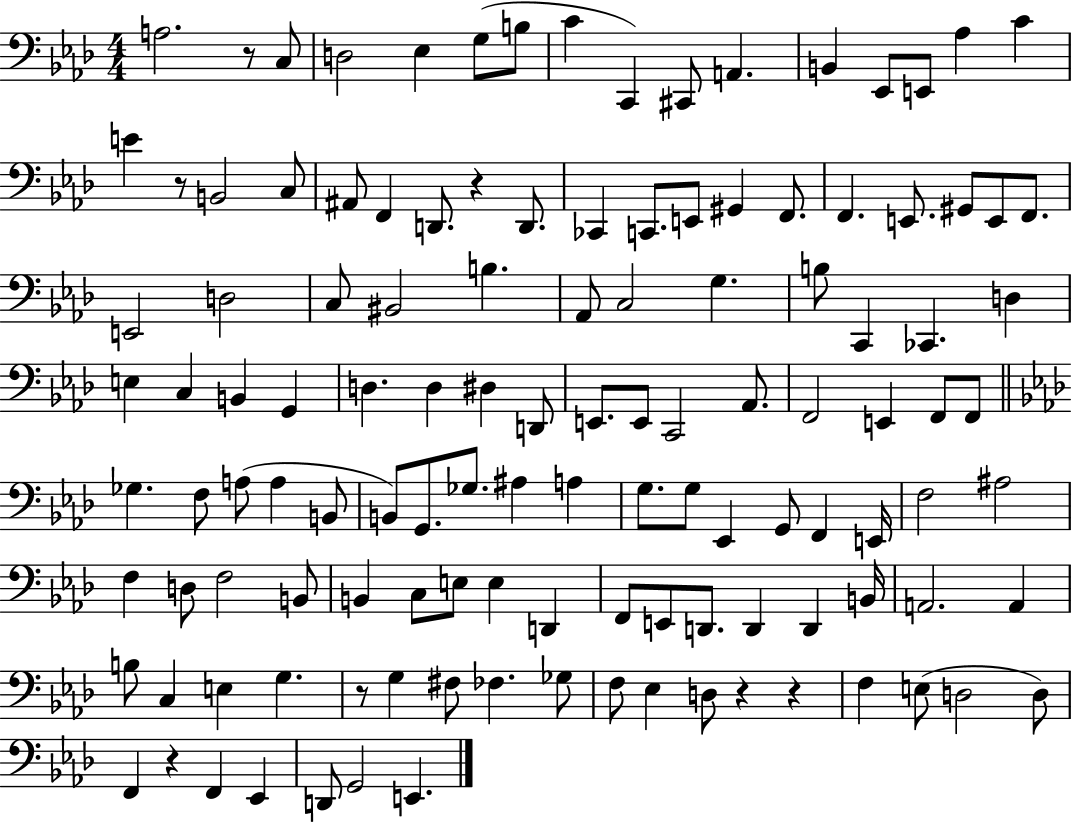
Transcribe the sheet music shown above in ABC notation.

X:1
T:
M:4/4
L:1/8
K:Ab clef=bass
=A,6 z C, | =D,4 E,2 (G, =B, | C2 C,,2) ^C,, =A,,3 | =B,,2 E,, =E,, A,2 C2 |
=E2 z =B,,4 C, | ^A,, F,,2 =D,,3/2 z2 =D,,3/2 | _C,,2 =C,,3/2 =E,, ^G,,2 F,,3/2 | F,,3 =E,,3/2 ^G,, =E,, F,,3/2 |
=E,,4 =D,4 | C, ^B,,4 =B,3 | A,, C,4 G,3 | =B, C,,2 _C,,3 =D,2 |
=E,2 C,2 =B,,2 G,,2 | =D,3 =D,2 ^D,2 =D,, | =E,,3/2 =E,, C,,4 A,,3/2 | F,,4 =E,,2 F,, F,, ||
K:Fm clef=bass
_G,3 F, (=A, =A,2 =B,, | =B,,) G,,3/2 _G,3/2 ^A,2 =A,2 | G,3/2 G, E,,2 G,, F,,2 =E,,/2 | F,4 ^A,4 |
F,2 =D, F,4 =B,, | =B,,2 C, =E, =E,2 =D,,2 | F,, =E,, =D,,3/2 =D,,2 =D,,2 =B,,/2 | =A,,6 =A,,2 |
=B, C,2 =E,2 G,3 | z G,2 ^F, _F,3 _G, | F, E,2 =D, z2 z2 | F,2 (=E, =D,4 =D,) |
F,,2 z2 F,,2 E,,2 | =D,, G,,4 =E,,3 |]